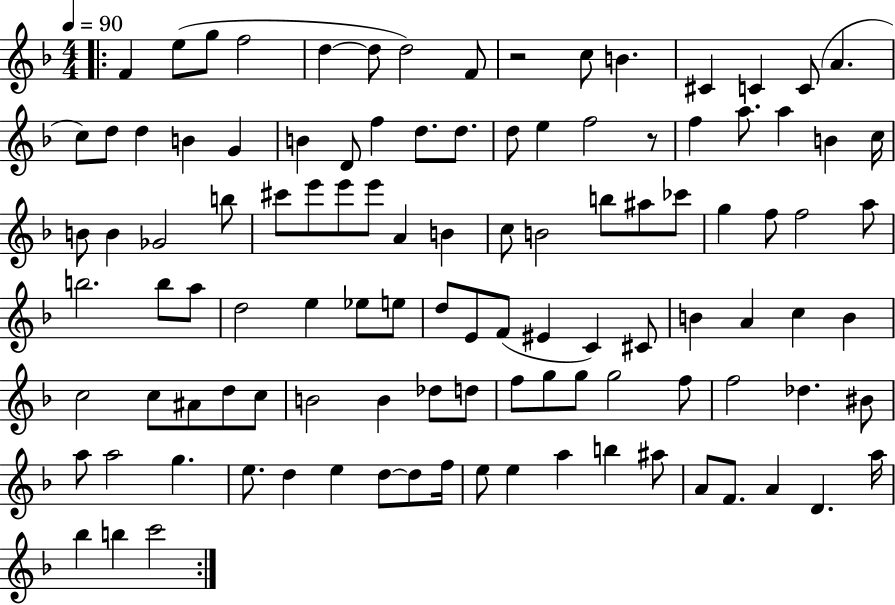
F4/q E5/e G5/e F5/h D5/q D5/e D5/h F4/e R/h C5/e B4/q. C#4/q C4/q C4/e A4/q. C5/e D5/e D5/q B4/q G4/q B4/q D4/e F5/q D5/e. D5/e. D5/e E5/q F5/h R/e F5/q A5/e. A5/q B4/q C5/s B4/e B4/q Gb4/h B5/e C#6/e E6/e E6/e E6/e A4/q B4/q C5/e B4/h B5/e A#5/e Cb6/e G5/q F5/e F5/h A5/e B5/h. B5/e A5/e D5/h E5/q Eb5/e E5/e D5/e E4/e F4/e E#4/q C4/q C#4/e B4/q A4/q C5/q B4/q C5/h C5/e A#4/e D5/e C5/e B4/h B4/q Db5/e D5/e F5/e G5/e G5/e G5/h F5/e F5/h Db5/q. B#4/e A5/e A5/h G5/q. E5/e. D5/q E5/q D5/e D5/e F5/s E5/e E5/q A5/q B5/q A#5/e A4/e F4/e. A4/q D4/q. A5/s Bb5/q B5/q C6/h